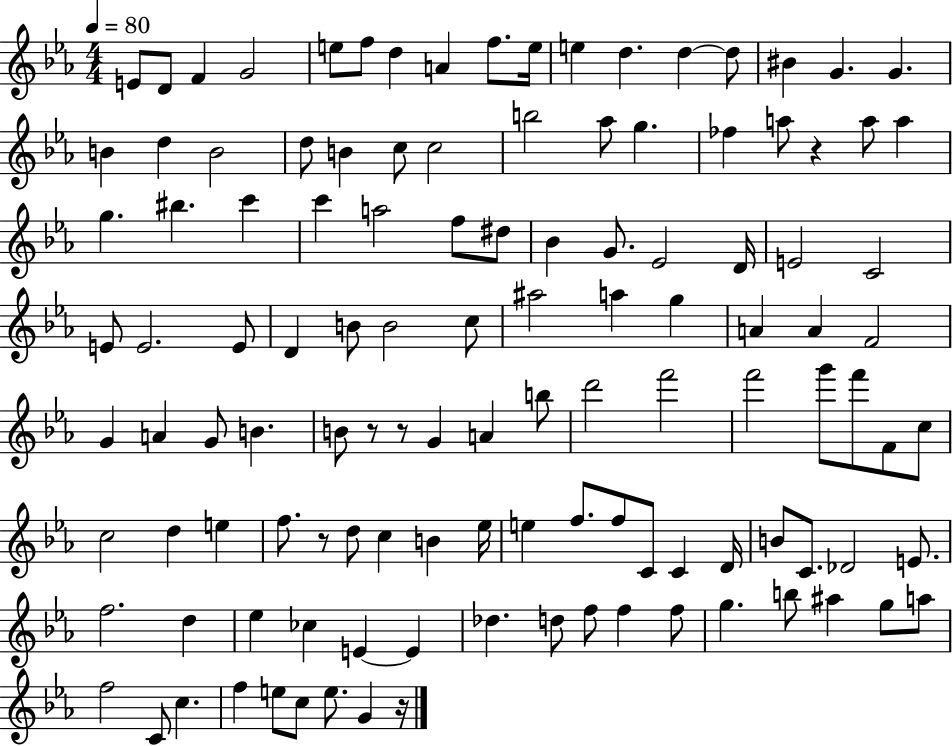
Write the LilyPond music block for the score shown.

{
  \clef treble
  \numericTimeSignature
  \time 4/4
  \key ees \major
  \tempo 4 = 80
  e'8 d'8 f'4 g'2 | e''8 f''8 d''4 a'4 f''8. e''16 | e''4 d''4. d''4~ d''8 | bis'4 g'4. g'4. | \break b'4 d''4 b'2 | d''8 b'4 c''8 c''2 | b''2 aes''8 g''4. | fes''4 a''8 r4 a''8 a''4 | \break g''4. bis''4. c'''4 | c'''4 a''2 f''8 dis''8 | bes'4 g'8. ees'2 d'16 | e'2 c'2 | \break e'8 e'2. e'8 | d'4 b'8 b'2 c''8 | ais''2 a''4 g''4 | a'4 a'4 f'2 | \break g'4 a'4 g'8 b'4. | b'8 r8 r8 g'4 a'4 b''8 | d'''2 f'''2 | f'''2 g'''8 f'''8 f'8 c''8 | \break c''2 d''4 e''4 | f''8. r8 d''8 c''4 b'4 ees''16 | e''4 f''8. f''8 c'8 c'4 d'16 | b'8 c'8. des'2 e'8. | \break f''2. d''4 | ees''4 ces''4 e'4~ e'4 | des''4. d''8 f''8 f''4 f''8 | g''4. b''8 ais''4 g''8 a''8 | \break f''2 c'8 c''4. | f''4 e''8 c''8 e''8. g'4 r16 | \bar "|."
}